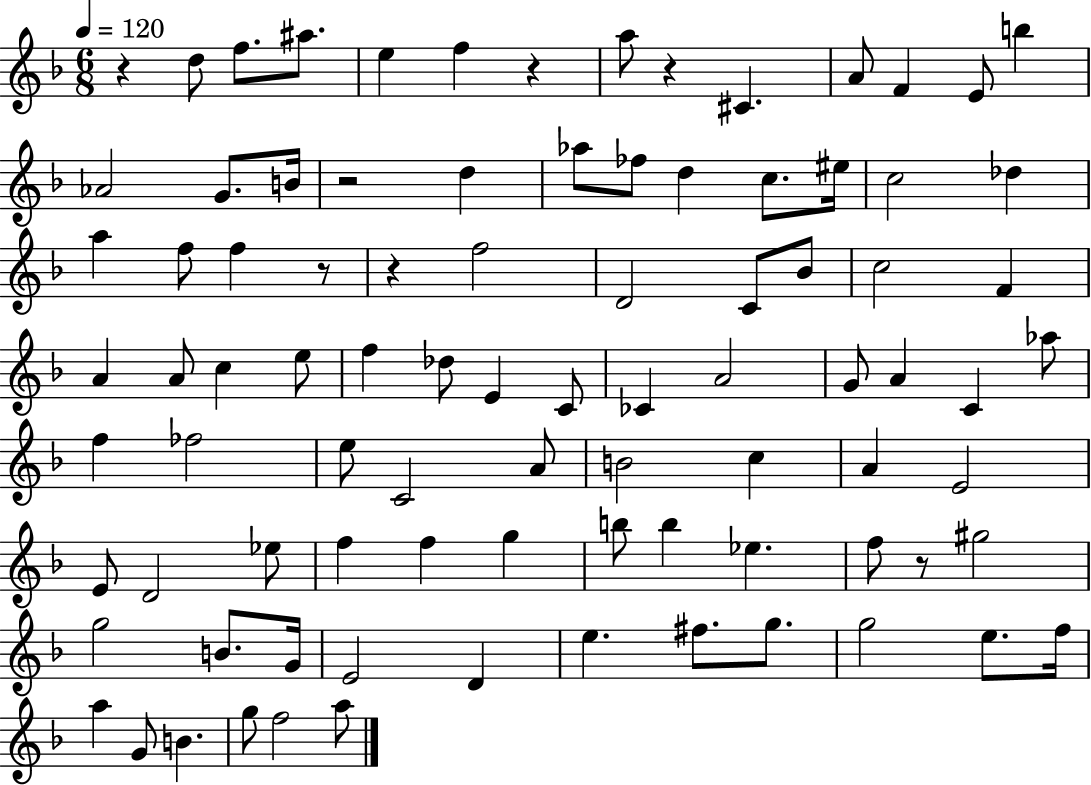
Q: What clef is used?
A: treble